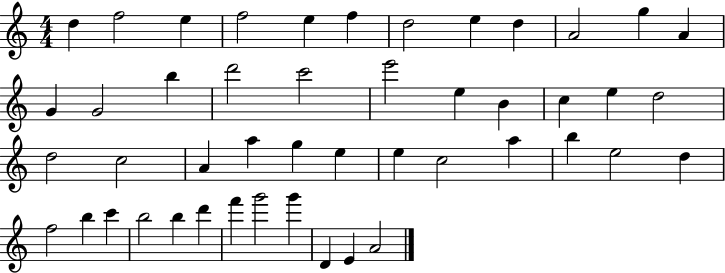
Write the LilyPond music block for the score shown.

{
  \clef treble
  \numericTimeSignature
  \time 4/4
  \key c \major
  d''4 f''2 e''4 | f''2 e''4 f''4 | d''2 e''4 d''4 | a'2 g''4 a'4 | \break g'4 g'2 b''4 | d'''2 c'''2 | e'''2 e''4 b'4 | c''4 e''4 d''2 | \break d''2 c''2 | a'4 a''4 g''4 e''4 | e''4 c''2 a''4 | b''4 e''2 d''4 | \break f''2 b''4 c'''4 | b''2 b''4 d'''4 | f'''4 g'''2 g'''4 | d'4 e'4 a'2 | \break \bar "|."
}